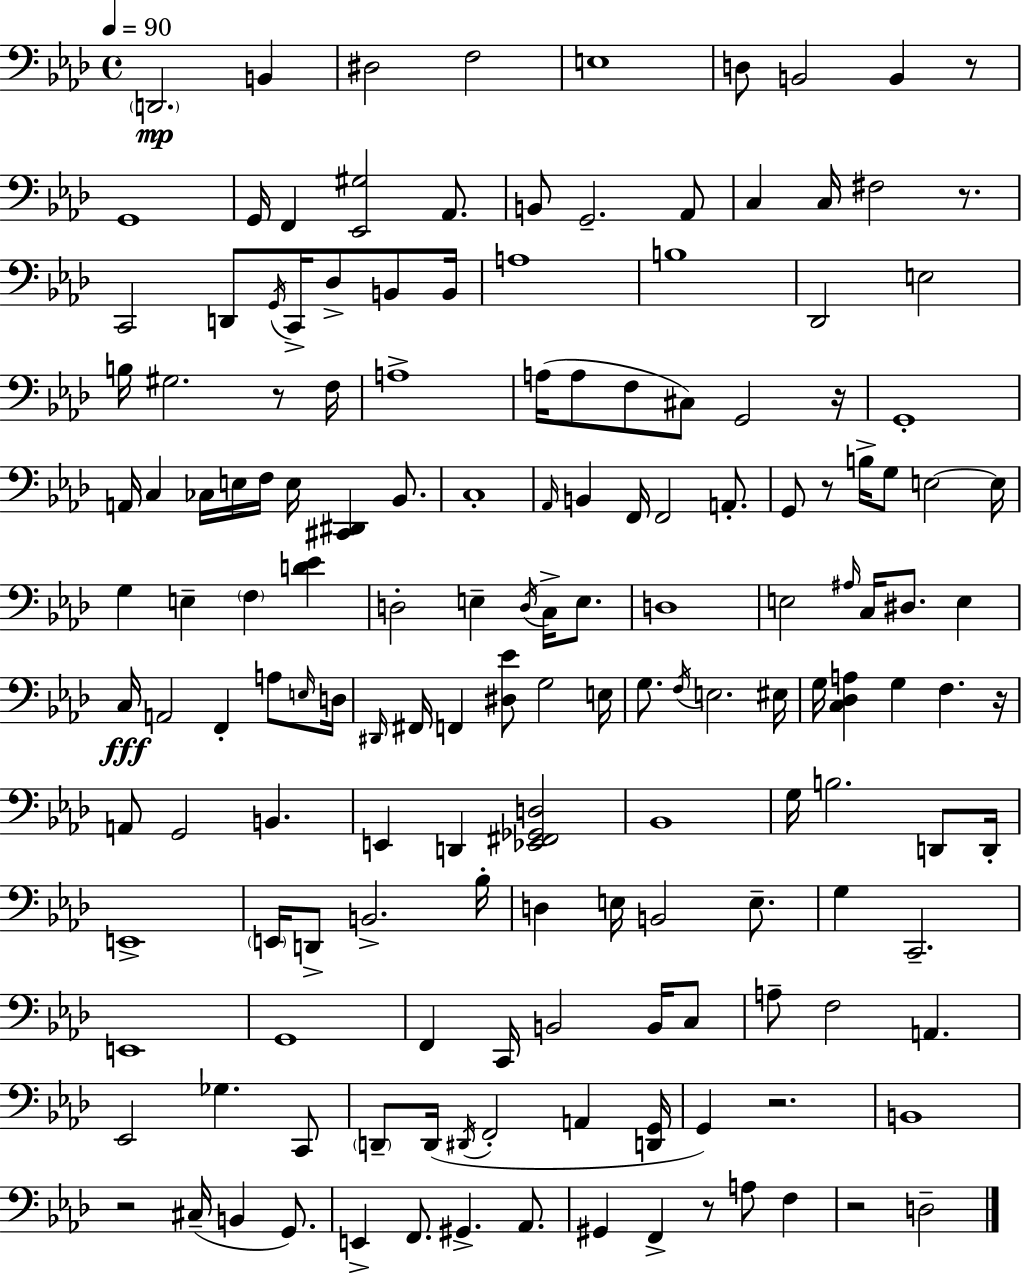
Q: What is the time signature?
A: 4/4